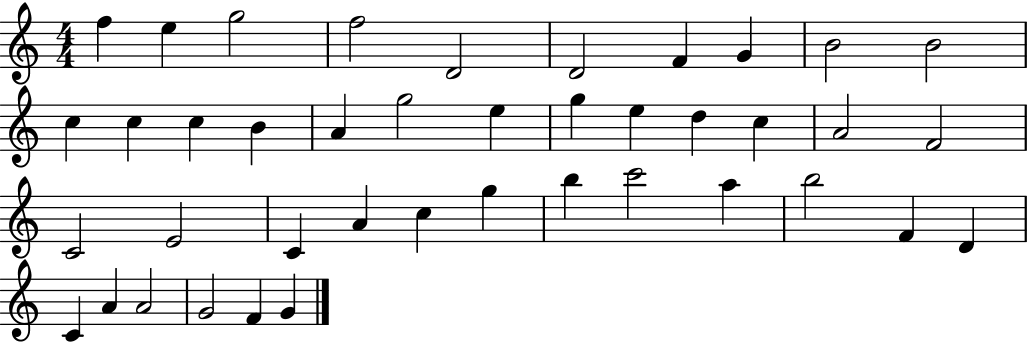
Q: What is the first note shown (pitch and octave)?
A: F5